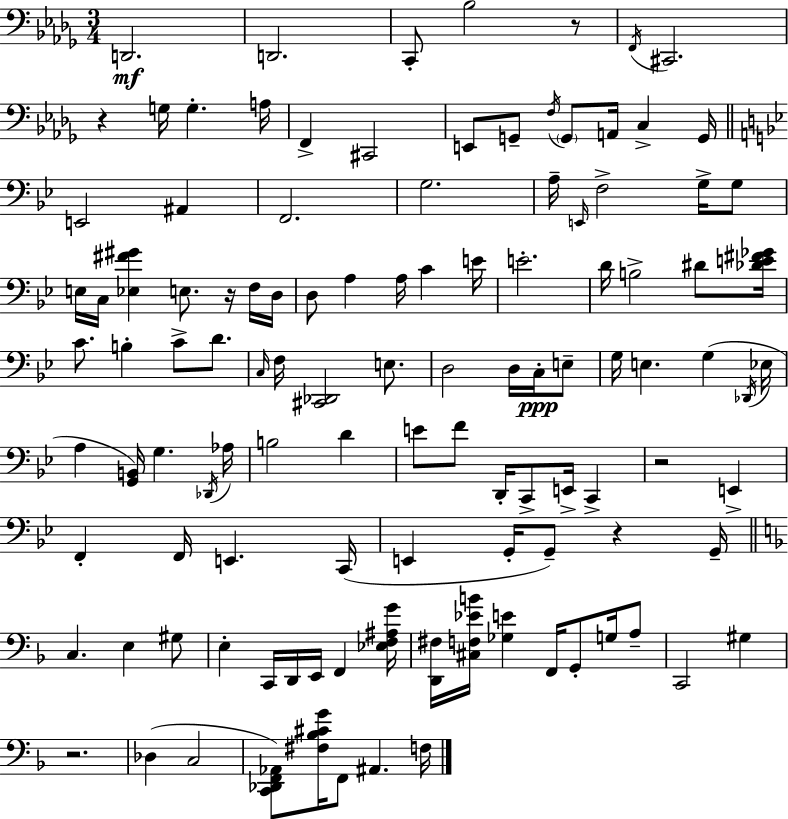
X:1
T:
M:3/4
L:1/8
K:Bbm clef=bass
!mf!=D,,6 | =D,,6 | .C,, B,4 z | {/F,,/2} ^C,,6 |
z2 =G,/2 .=G,3 =A,/2 | !accent!F,,2 ^C,,4 | =E,, !tenuto!=G,, {/F,/2} =G,, =A,,/2 !accent!C,2 =G,,/2 ||
K:Bb clef=bass
=E,,4 ^A,,2 | F,,6 | G,6 | !tenuto!A,/2 {=E,,/2} !accent!F,4 !accent!G,/2 G, |
=E,/2 C,/2 [_E,^F^G]2 =E,3/2 z/2 =F,/2 D,/2 | D, A,2 A,/2 C2 =E/2 | .=E6 | D/2 !accent!=B,4 ^D [_D=E^F_G]/2 |
C3/2 .=B,2 !accent!C D3/2 | {C,/2} F,/2 [^C,,_D,,]4 =E,3/2 | D,4 D,/2 !ppp!.C,/2 !tenuto!=E, | G,/2 =E,3 (G,2 {/_D,,/2} _E,/2 |
A,2 [G,,=B,,]/2) G,3 {/_D,,/2} _A,/2 | =B,4 D2 | =E F .D,,/2 !accent!C,, !accent!=E,,/2 !accent!C,,2 | z4 !accent!=E,,2 |
.F,,2 F,,/2 =E,,3 (C,,/2 | =E,,2 .G,,/2 !tenuto!G,,) z2 !tenuto!G,,/2 ||
K:Dm clef=bass
C,3 E,2 ^G, | .E,2 C,,/2 D,,/2 E,,/2 F,,2 [_E,F,^A,G]/2 | [D,,^F,]/2 [^C,=F,_E=B]/2 [_G,=E]2 =F,,/2 .=G,, =G,/2 !tenuto!A, | C,,4 ^G,2 |
z6 | (_D,2 C,4 | [C,,_D,,F,,_A,,]) [^F,B,^CG]/2 =F,, ^A,,3 =F,/2 |]